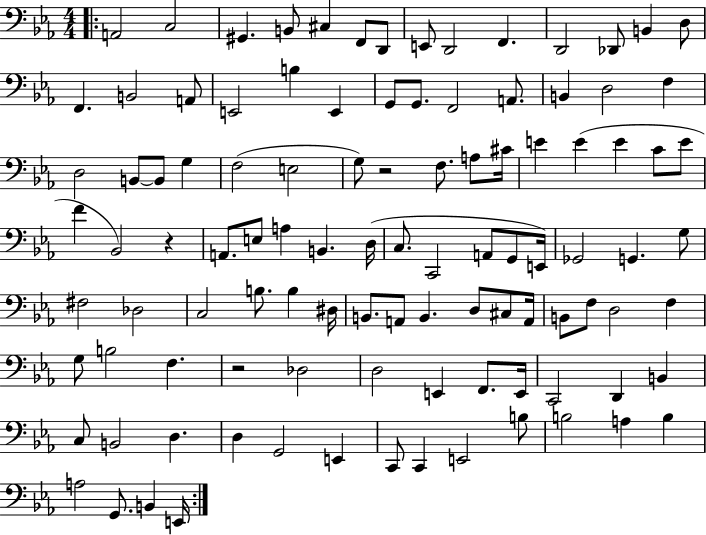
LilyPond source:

{
  \clef bass
  \numericTimeSignature
  \time 4/4
  \key ees \major
  \repeat volta 2 { \bar ".|:" a,2 c2 | gis,4. b,8 cis4 f,8 d,8 | e,8 d,2 f,4. | d,2 des,8 b,4 d8 | \break f,4. b,2 a,8 | e,2 b4 e,4 | g,8 g,8. f,2 a,8. | b,4 d2 f4 | \break d2 b,8~ b,8 g4 | f2( e2 | g8) r2 f8. a8 cis'16 | e'4 e'4( e'4 c'8 e'8 | \break f'4 bes,2) r4 | a,8. e8 a4 b,4. d16( | c8. c,2 a,8 g,8 e,16) | ges,2 g,4. g8 | \break fis2 des2 | c2 b8. b4 dis16 | b,8. a,8 b,4. d8 cis8 a,16 | b,8 f8 d2 f4 | \break g8 b2 f4. | r2 des2 | d2 e,4 f,8. e,16 | c,2 d,4 b,4 | \break c8 b,2 d4. | d4 g,2 e,4 | c,8 c,4 e,2 b8 | b2 a4 b4 | \break a2 g,8. b,4 e,16 | }
}